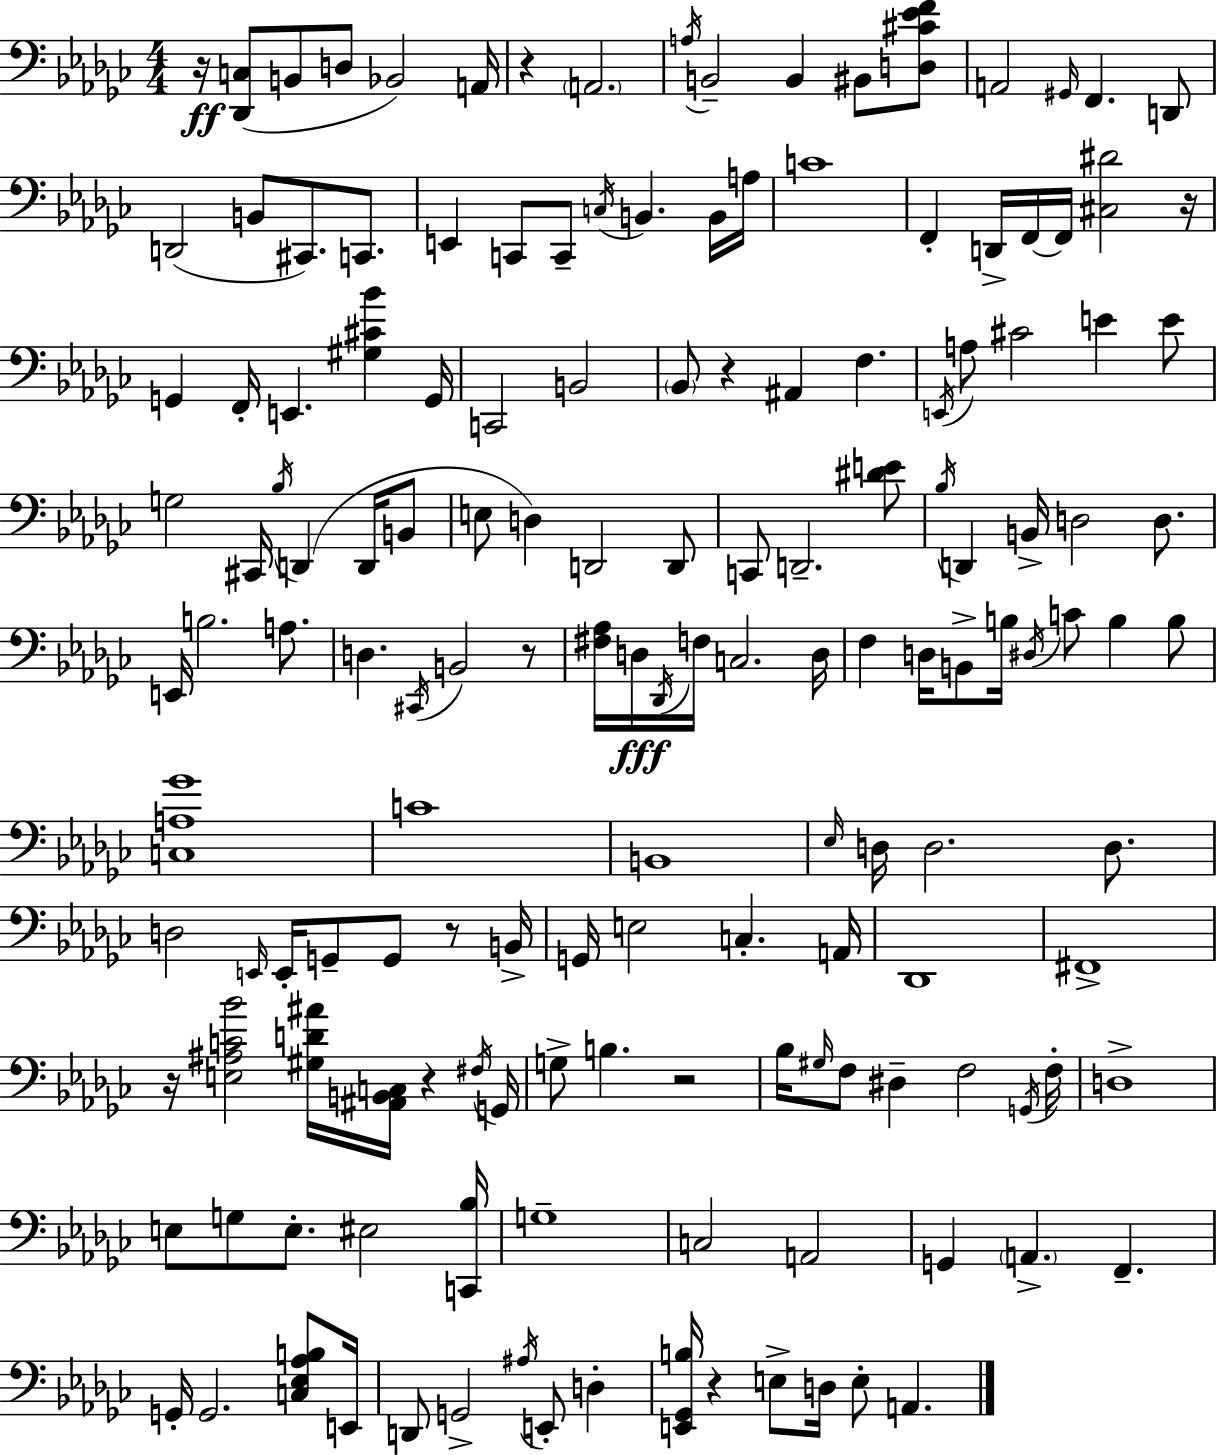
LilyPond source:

{
  \clef bass
  \numericTimeSignature
  \time 4/4
  \key ees \minor
  r16\ff <des, c>8( b,8 d8 bes,2) a,16 | r4 \parenthesize a,2. | \acciaccatura { a16 } b,2-- b,4 bis,8 <d cis' ees' f'>8 | a,2 \grace { gis,16 } f,4. d,8 | \break d,2( b,8 cis,8.) c,8. | e,4 c,8 c,8-- \acciaccatura { c16 } b,4. b,16 a16 | c'1 | f,4-. d,16-> f,16~ f,16 <cis dis'>2 r16 | \break g,4 f,16-. e,4. <gis cis' bes'>4 g,16 | c,2 b,2 | \parenthesize bes,8 r4 ais,4 f4. | \acciaccatura { e,16 } a8 cis'2 e'4 e'8 | \break g2 cis,16 \acciaccatura { bes16 }( d,4 d,16 b,8 | e8 d4) d,2 d,8 | c,8 d,2.-- <dis' e'>8 | \acciaccatura { bes16 } d,4 b,16-> d2 d8. | \break e,16 b2. a8. | d4. \acciaccatura { cis,16 } b,2 r8 | <fis aes>16 d16\fff \acciaccatura { des,16 } f16 c2. d16 | f4 d16 b,8-> b16 \acciaccatura { dis16 } c'8 b4 b8 | \break <c a ges'>1 | c'1 | b,1 | \grace { ees16 } d16 d2. d8. | \break d2 \grace { e,16 } e,16-. g,8-- g,8 r8 b,16-> | g,16 e2 c4.-. a,16 | des,1 | fis,1-> | \break r16 <e ais c' bes'>2 <gis d' ais'>16 <ais, b, c>16 r4 \acciaccatura { fis16 } g,16 | g8-> b4. r2 | bes16 \grace { gis16 } f8 dis4-- f2 \acciaccatura { g,16 } f16-. | d1-> | \break e8 g8 e8.-. eis2 <c, bes>16 | g1-- | c2 a,2 | g,4 \parenthesize a,4.-> f,4.-- | \break g,16-. g,2. <c ees aes b>8 e,16 | d,8 g,2-> \acciaccatura { ais16 } e,8-. d4-. | <e, ges, b>16 r4 e8-> d16 e8-. a,4. | \bar "|."
}